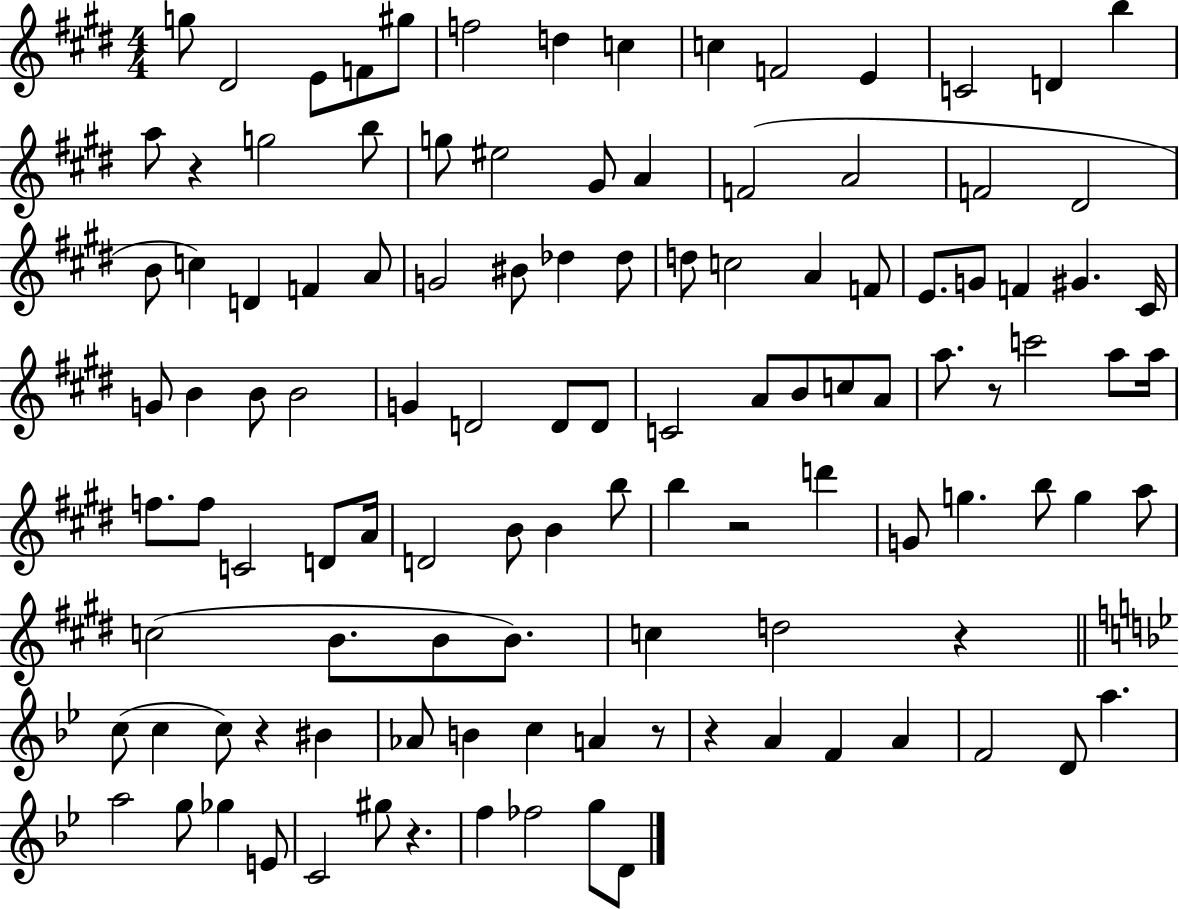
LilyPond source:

{
  \clef treble
  \numericTimeSignature
  \time 4/4
  \key e \major
  g''8 dis'2 e'8 f'8 gis''8 | f''2 d''4 c''4 | c''4 f'2 e'4 | c'2 d'4 b''4 | \break a''8 r4 g''2 b''8 | g''8 eis''2 gis'8 a'4 | f'2( a'2 | f'2 dis'2 | \break b'8 c''4) d'4 f'4 a'8 | g'2 bis'8 des''4 des''8 | d''8 c''2 a'4 f'8 | e'8. g'8 f'4 gis'4. cis'16 | \break g'8 b'4 b'8 b'2 | g'4 d'2 d'8 d'8 | c'2 a'8 b'8 c''8 a'8 | a''8. r8 c'''2 a''8 a''16 | \break f''8. f''8 c'2 d'8 a'16 | d'2 b'8 b'4 b''8 | b''4 r2 d'''4 | g'8 g''4. b''8 g''4 a''8 | \break c''2( b'8. b'8 b'8.) | c''4 d''2 r4 | \bar "||" \break \key bes \major c''8( c''4 c''8) r4 bis'4 | aes'8 b'4 c''4 a'4 r8 | r4 a'4 f'4 a'4 | f'2 d'8 a''4. | \break a''2 g''8 ges''4 e'8 | c'2 gis''8 r4. | f''4 fes''2 g''8 d'8 | \bar "|."
}